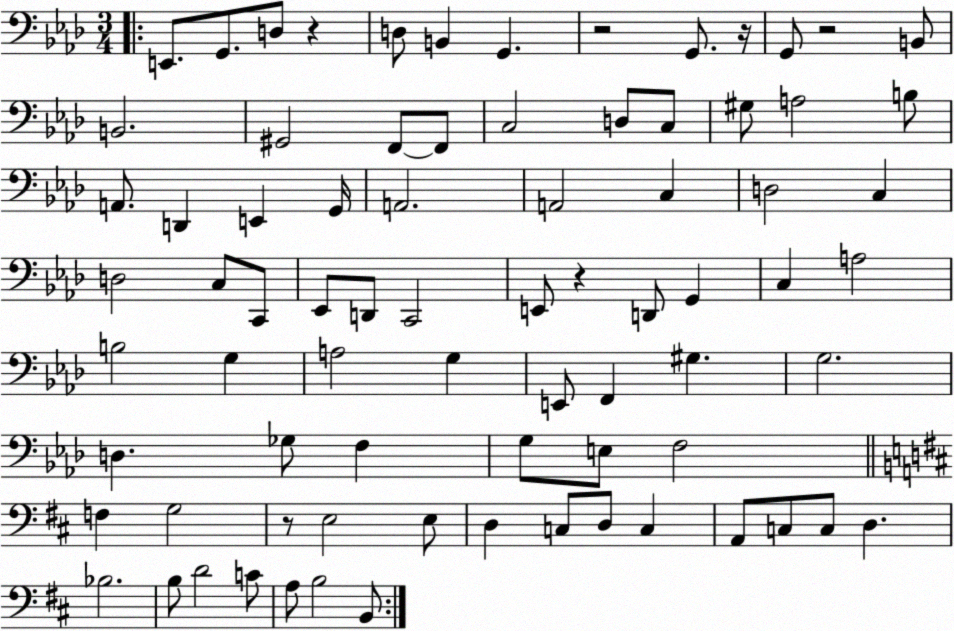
X:1
T:
M:3/4
L:1/8
K:Ab clef=bass
|: =E,,3/2 G,,3/2 =D, z2 | =D, =B,,2 G,,3 | z4 G,,3/2 z/2 | G,, z4 =B,, |
=B,,6 | ^G,,4 F,,- F,, | C,4 =D, C, | ^G, =A,4 =B, |
=A,,3/2 =D,,2 =E,,2 G,,/2 | =A,,6 | =A,,4 C,2 | =D,4 C,2 |
=D,4 C, C,, | E,, =D,, C,,4 | =E,, z2 =D,, G,,2 | C,2 =A,4 |
=B,4 G,2 | =A,4 G,2 | =E,, F,,2 ^G,3 | G,6 |
=D,3 _G, F,2 | G, =E, F,4 ||
K:D clef=bass
=F,2 G,4 | z E,4 E, | D,2 =C, D, =C,2 | A,, =C, =C, D,3 |
_B,6 | B, D4 =C | A, B,4 B,, :|